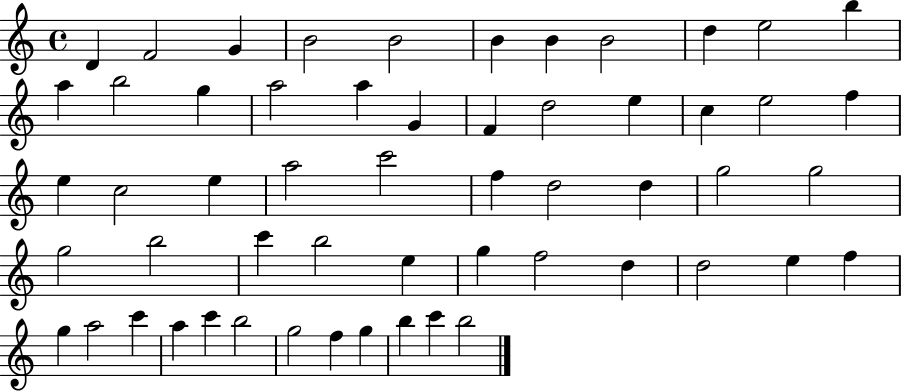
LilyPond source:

{
  \clef treble
  \time 4/4
  \defaultTimeSignature
  \key c \major
  d'4 f'2 g'4 | b'2 b'2 | b'4 b'4 b'2 | d''4 e''2 b''4 | \break a''4 b''2 g''4 | a''2 a''4 g'4 | f'4 d''2 e''4 | c''4 e''2 f''4 | \break e''4 c''2 e''4 | a''2 c'''2 | f''4 d''2 d''4 | g''2 g''2 | \break g''2 b''2 | c'''4 b''2 e''4 | g''4 f''2 d''4 | d''2 e''4 f''4 | \break g''4 a''2 c'''4 | a''4 c'''4 b''2 | g''2 f''4 g''4 | b''4 c'''4 b''2 | \break \bar "|."
}